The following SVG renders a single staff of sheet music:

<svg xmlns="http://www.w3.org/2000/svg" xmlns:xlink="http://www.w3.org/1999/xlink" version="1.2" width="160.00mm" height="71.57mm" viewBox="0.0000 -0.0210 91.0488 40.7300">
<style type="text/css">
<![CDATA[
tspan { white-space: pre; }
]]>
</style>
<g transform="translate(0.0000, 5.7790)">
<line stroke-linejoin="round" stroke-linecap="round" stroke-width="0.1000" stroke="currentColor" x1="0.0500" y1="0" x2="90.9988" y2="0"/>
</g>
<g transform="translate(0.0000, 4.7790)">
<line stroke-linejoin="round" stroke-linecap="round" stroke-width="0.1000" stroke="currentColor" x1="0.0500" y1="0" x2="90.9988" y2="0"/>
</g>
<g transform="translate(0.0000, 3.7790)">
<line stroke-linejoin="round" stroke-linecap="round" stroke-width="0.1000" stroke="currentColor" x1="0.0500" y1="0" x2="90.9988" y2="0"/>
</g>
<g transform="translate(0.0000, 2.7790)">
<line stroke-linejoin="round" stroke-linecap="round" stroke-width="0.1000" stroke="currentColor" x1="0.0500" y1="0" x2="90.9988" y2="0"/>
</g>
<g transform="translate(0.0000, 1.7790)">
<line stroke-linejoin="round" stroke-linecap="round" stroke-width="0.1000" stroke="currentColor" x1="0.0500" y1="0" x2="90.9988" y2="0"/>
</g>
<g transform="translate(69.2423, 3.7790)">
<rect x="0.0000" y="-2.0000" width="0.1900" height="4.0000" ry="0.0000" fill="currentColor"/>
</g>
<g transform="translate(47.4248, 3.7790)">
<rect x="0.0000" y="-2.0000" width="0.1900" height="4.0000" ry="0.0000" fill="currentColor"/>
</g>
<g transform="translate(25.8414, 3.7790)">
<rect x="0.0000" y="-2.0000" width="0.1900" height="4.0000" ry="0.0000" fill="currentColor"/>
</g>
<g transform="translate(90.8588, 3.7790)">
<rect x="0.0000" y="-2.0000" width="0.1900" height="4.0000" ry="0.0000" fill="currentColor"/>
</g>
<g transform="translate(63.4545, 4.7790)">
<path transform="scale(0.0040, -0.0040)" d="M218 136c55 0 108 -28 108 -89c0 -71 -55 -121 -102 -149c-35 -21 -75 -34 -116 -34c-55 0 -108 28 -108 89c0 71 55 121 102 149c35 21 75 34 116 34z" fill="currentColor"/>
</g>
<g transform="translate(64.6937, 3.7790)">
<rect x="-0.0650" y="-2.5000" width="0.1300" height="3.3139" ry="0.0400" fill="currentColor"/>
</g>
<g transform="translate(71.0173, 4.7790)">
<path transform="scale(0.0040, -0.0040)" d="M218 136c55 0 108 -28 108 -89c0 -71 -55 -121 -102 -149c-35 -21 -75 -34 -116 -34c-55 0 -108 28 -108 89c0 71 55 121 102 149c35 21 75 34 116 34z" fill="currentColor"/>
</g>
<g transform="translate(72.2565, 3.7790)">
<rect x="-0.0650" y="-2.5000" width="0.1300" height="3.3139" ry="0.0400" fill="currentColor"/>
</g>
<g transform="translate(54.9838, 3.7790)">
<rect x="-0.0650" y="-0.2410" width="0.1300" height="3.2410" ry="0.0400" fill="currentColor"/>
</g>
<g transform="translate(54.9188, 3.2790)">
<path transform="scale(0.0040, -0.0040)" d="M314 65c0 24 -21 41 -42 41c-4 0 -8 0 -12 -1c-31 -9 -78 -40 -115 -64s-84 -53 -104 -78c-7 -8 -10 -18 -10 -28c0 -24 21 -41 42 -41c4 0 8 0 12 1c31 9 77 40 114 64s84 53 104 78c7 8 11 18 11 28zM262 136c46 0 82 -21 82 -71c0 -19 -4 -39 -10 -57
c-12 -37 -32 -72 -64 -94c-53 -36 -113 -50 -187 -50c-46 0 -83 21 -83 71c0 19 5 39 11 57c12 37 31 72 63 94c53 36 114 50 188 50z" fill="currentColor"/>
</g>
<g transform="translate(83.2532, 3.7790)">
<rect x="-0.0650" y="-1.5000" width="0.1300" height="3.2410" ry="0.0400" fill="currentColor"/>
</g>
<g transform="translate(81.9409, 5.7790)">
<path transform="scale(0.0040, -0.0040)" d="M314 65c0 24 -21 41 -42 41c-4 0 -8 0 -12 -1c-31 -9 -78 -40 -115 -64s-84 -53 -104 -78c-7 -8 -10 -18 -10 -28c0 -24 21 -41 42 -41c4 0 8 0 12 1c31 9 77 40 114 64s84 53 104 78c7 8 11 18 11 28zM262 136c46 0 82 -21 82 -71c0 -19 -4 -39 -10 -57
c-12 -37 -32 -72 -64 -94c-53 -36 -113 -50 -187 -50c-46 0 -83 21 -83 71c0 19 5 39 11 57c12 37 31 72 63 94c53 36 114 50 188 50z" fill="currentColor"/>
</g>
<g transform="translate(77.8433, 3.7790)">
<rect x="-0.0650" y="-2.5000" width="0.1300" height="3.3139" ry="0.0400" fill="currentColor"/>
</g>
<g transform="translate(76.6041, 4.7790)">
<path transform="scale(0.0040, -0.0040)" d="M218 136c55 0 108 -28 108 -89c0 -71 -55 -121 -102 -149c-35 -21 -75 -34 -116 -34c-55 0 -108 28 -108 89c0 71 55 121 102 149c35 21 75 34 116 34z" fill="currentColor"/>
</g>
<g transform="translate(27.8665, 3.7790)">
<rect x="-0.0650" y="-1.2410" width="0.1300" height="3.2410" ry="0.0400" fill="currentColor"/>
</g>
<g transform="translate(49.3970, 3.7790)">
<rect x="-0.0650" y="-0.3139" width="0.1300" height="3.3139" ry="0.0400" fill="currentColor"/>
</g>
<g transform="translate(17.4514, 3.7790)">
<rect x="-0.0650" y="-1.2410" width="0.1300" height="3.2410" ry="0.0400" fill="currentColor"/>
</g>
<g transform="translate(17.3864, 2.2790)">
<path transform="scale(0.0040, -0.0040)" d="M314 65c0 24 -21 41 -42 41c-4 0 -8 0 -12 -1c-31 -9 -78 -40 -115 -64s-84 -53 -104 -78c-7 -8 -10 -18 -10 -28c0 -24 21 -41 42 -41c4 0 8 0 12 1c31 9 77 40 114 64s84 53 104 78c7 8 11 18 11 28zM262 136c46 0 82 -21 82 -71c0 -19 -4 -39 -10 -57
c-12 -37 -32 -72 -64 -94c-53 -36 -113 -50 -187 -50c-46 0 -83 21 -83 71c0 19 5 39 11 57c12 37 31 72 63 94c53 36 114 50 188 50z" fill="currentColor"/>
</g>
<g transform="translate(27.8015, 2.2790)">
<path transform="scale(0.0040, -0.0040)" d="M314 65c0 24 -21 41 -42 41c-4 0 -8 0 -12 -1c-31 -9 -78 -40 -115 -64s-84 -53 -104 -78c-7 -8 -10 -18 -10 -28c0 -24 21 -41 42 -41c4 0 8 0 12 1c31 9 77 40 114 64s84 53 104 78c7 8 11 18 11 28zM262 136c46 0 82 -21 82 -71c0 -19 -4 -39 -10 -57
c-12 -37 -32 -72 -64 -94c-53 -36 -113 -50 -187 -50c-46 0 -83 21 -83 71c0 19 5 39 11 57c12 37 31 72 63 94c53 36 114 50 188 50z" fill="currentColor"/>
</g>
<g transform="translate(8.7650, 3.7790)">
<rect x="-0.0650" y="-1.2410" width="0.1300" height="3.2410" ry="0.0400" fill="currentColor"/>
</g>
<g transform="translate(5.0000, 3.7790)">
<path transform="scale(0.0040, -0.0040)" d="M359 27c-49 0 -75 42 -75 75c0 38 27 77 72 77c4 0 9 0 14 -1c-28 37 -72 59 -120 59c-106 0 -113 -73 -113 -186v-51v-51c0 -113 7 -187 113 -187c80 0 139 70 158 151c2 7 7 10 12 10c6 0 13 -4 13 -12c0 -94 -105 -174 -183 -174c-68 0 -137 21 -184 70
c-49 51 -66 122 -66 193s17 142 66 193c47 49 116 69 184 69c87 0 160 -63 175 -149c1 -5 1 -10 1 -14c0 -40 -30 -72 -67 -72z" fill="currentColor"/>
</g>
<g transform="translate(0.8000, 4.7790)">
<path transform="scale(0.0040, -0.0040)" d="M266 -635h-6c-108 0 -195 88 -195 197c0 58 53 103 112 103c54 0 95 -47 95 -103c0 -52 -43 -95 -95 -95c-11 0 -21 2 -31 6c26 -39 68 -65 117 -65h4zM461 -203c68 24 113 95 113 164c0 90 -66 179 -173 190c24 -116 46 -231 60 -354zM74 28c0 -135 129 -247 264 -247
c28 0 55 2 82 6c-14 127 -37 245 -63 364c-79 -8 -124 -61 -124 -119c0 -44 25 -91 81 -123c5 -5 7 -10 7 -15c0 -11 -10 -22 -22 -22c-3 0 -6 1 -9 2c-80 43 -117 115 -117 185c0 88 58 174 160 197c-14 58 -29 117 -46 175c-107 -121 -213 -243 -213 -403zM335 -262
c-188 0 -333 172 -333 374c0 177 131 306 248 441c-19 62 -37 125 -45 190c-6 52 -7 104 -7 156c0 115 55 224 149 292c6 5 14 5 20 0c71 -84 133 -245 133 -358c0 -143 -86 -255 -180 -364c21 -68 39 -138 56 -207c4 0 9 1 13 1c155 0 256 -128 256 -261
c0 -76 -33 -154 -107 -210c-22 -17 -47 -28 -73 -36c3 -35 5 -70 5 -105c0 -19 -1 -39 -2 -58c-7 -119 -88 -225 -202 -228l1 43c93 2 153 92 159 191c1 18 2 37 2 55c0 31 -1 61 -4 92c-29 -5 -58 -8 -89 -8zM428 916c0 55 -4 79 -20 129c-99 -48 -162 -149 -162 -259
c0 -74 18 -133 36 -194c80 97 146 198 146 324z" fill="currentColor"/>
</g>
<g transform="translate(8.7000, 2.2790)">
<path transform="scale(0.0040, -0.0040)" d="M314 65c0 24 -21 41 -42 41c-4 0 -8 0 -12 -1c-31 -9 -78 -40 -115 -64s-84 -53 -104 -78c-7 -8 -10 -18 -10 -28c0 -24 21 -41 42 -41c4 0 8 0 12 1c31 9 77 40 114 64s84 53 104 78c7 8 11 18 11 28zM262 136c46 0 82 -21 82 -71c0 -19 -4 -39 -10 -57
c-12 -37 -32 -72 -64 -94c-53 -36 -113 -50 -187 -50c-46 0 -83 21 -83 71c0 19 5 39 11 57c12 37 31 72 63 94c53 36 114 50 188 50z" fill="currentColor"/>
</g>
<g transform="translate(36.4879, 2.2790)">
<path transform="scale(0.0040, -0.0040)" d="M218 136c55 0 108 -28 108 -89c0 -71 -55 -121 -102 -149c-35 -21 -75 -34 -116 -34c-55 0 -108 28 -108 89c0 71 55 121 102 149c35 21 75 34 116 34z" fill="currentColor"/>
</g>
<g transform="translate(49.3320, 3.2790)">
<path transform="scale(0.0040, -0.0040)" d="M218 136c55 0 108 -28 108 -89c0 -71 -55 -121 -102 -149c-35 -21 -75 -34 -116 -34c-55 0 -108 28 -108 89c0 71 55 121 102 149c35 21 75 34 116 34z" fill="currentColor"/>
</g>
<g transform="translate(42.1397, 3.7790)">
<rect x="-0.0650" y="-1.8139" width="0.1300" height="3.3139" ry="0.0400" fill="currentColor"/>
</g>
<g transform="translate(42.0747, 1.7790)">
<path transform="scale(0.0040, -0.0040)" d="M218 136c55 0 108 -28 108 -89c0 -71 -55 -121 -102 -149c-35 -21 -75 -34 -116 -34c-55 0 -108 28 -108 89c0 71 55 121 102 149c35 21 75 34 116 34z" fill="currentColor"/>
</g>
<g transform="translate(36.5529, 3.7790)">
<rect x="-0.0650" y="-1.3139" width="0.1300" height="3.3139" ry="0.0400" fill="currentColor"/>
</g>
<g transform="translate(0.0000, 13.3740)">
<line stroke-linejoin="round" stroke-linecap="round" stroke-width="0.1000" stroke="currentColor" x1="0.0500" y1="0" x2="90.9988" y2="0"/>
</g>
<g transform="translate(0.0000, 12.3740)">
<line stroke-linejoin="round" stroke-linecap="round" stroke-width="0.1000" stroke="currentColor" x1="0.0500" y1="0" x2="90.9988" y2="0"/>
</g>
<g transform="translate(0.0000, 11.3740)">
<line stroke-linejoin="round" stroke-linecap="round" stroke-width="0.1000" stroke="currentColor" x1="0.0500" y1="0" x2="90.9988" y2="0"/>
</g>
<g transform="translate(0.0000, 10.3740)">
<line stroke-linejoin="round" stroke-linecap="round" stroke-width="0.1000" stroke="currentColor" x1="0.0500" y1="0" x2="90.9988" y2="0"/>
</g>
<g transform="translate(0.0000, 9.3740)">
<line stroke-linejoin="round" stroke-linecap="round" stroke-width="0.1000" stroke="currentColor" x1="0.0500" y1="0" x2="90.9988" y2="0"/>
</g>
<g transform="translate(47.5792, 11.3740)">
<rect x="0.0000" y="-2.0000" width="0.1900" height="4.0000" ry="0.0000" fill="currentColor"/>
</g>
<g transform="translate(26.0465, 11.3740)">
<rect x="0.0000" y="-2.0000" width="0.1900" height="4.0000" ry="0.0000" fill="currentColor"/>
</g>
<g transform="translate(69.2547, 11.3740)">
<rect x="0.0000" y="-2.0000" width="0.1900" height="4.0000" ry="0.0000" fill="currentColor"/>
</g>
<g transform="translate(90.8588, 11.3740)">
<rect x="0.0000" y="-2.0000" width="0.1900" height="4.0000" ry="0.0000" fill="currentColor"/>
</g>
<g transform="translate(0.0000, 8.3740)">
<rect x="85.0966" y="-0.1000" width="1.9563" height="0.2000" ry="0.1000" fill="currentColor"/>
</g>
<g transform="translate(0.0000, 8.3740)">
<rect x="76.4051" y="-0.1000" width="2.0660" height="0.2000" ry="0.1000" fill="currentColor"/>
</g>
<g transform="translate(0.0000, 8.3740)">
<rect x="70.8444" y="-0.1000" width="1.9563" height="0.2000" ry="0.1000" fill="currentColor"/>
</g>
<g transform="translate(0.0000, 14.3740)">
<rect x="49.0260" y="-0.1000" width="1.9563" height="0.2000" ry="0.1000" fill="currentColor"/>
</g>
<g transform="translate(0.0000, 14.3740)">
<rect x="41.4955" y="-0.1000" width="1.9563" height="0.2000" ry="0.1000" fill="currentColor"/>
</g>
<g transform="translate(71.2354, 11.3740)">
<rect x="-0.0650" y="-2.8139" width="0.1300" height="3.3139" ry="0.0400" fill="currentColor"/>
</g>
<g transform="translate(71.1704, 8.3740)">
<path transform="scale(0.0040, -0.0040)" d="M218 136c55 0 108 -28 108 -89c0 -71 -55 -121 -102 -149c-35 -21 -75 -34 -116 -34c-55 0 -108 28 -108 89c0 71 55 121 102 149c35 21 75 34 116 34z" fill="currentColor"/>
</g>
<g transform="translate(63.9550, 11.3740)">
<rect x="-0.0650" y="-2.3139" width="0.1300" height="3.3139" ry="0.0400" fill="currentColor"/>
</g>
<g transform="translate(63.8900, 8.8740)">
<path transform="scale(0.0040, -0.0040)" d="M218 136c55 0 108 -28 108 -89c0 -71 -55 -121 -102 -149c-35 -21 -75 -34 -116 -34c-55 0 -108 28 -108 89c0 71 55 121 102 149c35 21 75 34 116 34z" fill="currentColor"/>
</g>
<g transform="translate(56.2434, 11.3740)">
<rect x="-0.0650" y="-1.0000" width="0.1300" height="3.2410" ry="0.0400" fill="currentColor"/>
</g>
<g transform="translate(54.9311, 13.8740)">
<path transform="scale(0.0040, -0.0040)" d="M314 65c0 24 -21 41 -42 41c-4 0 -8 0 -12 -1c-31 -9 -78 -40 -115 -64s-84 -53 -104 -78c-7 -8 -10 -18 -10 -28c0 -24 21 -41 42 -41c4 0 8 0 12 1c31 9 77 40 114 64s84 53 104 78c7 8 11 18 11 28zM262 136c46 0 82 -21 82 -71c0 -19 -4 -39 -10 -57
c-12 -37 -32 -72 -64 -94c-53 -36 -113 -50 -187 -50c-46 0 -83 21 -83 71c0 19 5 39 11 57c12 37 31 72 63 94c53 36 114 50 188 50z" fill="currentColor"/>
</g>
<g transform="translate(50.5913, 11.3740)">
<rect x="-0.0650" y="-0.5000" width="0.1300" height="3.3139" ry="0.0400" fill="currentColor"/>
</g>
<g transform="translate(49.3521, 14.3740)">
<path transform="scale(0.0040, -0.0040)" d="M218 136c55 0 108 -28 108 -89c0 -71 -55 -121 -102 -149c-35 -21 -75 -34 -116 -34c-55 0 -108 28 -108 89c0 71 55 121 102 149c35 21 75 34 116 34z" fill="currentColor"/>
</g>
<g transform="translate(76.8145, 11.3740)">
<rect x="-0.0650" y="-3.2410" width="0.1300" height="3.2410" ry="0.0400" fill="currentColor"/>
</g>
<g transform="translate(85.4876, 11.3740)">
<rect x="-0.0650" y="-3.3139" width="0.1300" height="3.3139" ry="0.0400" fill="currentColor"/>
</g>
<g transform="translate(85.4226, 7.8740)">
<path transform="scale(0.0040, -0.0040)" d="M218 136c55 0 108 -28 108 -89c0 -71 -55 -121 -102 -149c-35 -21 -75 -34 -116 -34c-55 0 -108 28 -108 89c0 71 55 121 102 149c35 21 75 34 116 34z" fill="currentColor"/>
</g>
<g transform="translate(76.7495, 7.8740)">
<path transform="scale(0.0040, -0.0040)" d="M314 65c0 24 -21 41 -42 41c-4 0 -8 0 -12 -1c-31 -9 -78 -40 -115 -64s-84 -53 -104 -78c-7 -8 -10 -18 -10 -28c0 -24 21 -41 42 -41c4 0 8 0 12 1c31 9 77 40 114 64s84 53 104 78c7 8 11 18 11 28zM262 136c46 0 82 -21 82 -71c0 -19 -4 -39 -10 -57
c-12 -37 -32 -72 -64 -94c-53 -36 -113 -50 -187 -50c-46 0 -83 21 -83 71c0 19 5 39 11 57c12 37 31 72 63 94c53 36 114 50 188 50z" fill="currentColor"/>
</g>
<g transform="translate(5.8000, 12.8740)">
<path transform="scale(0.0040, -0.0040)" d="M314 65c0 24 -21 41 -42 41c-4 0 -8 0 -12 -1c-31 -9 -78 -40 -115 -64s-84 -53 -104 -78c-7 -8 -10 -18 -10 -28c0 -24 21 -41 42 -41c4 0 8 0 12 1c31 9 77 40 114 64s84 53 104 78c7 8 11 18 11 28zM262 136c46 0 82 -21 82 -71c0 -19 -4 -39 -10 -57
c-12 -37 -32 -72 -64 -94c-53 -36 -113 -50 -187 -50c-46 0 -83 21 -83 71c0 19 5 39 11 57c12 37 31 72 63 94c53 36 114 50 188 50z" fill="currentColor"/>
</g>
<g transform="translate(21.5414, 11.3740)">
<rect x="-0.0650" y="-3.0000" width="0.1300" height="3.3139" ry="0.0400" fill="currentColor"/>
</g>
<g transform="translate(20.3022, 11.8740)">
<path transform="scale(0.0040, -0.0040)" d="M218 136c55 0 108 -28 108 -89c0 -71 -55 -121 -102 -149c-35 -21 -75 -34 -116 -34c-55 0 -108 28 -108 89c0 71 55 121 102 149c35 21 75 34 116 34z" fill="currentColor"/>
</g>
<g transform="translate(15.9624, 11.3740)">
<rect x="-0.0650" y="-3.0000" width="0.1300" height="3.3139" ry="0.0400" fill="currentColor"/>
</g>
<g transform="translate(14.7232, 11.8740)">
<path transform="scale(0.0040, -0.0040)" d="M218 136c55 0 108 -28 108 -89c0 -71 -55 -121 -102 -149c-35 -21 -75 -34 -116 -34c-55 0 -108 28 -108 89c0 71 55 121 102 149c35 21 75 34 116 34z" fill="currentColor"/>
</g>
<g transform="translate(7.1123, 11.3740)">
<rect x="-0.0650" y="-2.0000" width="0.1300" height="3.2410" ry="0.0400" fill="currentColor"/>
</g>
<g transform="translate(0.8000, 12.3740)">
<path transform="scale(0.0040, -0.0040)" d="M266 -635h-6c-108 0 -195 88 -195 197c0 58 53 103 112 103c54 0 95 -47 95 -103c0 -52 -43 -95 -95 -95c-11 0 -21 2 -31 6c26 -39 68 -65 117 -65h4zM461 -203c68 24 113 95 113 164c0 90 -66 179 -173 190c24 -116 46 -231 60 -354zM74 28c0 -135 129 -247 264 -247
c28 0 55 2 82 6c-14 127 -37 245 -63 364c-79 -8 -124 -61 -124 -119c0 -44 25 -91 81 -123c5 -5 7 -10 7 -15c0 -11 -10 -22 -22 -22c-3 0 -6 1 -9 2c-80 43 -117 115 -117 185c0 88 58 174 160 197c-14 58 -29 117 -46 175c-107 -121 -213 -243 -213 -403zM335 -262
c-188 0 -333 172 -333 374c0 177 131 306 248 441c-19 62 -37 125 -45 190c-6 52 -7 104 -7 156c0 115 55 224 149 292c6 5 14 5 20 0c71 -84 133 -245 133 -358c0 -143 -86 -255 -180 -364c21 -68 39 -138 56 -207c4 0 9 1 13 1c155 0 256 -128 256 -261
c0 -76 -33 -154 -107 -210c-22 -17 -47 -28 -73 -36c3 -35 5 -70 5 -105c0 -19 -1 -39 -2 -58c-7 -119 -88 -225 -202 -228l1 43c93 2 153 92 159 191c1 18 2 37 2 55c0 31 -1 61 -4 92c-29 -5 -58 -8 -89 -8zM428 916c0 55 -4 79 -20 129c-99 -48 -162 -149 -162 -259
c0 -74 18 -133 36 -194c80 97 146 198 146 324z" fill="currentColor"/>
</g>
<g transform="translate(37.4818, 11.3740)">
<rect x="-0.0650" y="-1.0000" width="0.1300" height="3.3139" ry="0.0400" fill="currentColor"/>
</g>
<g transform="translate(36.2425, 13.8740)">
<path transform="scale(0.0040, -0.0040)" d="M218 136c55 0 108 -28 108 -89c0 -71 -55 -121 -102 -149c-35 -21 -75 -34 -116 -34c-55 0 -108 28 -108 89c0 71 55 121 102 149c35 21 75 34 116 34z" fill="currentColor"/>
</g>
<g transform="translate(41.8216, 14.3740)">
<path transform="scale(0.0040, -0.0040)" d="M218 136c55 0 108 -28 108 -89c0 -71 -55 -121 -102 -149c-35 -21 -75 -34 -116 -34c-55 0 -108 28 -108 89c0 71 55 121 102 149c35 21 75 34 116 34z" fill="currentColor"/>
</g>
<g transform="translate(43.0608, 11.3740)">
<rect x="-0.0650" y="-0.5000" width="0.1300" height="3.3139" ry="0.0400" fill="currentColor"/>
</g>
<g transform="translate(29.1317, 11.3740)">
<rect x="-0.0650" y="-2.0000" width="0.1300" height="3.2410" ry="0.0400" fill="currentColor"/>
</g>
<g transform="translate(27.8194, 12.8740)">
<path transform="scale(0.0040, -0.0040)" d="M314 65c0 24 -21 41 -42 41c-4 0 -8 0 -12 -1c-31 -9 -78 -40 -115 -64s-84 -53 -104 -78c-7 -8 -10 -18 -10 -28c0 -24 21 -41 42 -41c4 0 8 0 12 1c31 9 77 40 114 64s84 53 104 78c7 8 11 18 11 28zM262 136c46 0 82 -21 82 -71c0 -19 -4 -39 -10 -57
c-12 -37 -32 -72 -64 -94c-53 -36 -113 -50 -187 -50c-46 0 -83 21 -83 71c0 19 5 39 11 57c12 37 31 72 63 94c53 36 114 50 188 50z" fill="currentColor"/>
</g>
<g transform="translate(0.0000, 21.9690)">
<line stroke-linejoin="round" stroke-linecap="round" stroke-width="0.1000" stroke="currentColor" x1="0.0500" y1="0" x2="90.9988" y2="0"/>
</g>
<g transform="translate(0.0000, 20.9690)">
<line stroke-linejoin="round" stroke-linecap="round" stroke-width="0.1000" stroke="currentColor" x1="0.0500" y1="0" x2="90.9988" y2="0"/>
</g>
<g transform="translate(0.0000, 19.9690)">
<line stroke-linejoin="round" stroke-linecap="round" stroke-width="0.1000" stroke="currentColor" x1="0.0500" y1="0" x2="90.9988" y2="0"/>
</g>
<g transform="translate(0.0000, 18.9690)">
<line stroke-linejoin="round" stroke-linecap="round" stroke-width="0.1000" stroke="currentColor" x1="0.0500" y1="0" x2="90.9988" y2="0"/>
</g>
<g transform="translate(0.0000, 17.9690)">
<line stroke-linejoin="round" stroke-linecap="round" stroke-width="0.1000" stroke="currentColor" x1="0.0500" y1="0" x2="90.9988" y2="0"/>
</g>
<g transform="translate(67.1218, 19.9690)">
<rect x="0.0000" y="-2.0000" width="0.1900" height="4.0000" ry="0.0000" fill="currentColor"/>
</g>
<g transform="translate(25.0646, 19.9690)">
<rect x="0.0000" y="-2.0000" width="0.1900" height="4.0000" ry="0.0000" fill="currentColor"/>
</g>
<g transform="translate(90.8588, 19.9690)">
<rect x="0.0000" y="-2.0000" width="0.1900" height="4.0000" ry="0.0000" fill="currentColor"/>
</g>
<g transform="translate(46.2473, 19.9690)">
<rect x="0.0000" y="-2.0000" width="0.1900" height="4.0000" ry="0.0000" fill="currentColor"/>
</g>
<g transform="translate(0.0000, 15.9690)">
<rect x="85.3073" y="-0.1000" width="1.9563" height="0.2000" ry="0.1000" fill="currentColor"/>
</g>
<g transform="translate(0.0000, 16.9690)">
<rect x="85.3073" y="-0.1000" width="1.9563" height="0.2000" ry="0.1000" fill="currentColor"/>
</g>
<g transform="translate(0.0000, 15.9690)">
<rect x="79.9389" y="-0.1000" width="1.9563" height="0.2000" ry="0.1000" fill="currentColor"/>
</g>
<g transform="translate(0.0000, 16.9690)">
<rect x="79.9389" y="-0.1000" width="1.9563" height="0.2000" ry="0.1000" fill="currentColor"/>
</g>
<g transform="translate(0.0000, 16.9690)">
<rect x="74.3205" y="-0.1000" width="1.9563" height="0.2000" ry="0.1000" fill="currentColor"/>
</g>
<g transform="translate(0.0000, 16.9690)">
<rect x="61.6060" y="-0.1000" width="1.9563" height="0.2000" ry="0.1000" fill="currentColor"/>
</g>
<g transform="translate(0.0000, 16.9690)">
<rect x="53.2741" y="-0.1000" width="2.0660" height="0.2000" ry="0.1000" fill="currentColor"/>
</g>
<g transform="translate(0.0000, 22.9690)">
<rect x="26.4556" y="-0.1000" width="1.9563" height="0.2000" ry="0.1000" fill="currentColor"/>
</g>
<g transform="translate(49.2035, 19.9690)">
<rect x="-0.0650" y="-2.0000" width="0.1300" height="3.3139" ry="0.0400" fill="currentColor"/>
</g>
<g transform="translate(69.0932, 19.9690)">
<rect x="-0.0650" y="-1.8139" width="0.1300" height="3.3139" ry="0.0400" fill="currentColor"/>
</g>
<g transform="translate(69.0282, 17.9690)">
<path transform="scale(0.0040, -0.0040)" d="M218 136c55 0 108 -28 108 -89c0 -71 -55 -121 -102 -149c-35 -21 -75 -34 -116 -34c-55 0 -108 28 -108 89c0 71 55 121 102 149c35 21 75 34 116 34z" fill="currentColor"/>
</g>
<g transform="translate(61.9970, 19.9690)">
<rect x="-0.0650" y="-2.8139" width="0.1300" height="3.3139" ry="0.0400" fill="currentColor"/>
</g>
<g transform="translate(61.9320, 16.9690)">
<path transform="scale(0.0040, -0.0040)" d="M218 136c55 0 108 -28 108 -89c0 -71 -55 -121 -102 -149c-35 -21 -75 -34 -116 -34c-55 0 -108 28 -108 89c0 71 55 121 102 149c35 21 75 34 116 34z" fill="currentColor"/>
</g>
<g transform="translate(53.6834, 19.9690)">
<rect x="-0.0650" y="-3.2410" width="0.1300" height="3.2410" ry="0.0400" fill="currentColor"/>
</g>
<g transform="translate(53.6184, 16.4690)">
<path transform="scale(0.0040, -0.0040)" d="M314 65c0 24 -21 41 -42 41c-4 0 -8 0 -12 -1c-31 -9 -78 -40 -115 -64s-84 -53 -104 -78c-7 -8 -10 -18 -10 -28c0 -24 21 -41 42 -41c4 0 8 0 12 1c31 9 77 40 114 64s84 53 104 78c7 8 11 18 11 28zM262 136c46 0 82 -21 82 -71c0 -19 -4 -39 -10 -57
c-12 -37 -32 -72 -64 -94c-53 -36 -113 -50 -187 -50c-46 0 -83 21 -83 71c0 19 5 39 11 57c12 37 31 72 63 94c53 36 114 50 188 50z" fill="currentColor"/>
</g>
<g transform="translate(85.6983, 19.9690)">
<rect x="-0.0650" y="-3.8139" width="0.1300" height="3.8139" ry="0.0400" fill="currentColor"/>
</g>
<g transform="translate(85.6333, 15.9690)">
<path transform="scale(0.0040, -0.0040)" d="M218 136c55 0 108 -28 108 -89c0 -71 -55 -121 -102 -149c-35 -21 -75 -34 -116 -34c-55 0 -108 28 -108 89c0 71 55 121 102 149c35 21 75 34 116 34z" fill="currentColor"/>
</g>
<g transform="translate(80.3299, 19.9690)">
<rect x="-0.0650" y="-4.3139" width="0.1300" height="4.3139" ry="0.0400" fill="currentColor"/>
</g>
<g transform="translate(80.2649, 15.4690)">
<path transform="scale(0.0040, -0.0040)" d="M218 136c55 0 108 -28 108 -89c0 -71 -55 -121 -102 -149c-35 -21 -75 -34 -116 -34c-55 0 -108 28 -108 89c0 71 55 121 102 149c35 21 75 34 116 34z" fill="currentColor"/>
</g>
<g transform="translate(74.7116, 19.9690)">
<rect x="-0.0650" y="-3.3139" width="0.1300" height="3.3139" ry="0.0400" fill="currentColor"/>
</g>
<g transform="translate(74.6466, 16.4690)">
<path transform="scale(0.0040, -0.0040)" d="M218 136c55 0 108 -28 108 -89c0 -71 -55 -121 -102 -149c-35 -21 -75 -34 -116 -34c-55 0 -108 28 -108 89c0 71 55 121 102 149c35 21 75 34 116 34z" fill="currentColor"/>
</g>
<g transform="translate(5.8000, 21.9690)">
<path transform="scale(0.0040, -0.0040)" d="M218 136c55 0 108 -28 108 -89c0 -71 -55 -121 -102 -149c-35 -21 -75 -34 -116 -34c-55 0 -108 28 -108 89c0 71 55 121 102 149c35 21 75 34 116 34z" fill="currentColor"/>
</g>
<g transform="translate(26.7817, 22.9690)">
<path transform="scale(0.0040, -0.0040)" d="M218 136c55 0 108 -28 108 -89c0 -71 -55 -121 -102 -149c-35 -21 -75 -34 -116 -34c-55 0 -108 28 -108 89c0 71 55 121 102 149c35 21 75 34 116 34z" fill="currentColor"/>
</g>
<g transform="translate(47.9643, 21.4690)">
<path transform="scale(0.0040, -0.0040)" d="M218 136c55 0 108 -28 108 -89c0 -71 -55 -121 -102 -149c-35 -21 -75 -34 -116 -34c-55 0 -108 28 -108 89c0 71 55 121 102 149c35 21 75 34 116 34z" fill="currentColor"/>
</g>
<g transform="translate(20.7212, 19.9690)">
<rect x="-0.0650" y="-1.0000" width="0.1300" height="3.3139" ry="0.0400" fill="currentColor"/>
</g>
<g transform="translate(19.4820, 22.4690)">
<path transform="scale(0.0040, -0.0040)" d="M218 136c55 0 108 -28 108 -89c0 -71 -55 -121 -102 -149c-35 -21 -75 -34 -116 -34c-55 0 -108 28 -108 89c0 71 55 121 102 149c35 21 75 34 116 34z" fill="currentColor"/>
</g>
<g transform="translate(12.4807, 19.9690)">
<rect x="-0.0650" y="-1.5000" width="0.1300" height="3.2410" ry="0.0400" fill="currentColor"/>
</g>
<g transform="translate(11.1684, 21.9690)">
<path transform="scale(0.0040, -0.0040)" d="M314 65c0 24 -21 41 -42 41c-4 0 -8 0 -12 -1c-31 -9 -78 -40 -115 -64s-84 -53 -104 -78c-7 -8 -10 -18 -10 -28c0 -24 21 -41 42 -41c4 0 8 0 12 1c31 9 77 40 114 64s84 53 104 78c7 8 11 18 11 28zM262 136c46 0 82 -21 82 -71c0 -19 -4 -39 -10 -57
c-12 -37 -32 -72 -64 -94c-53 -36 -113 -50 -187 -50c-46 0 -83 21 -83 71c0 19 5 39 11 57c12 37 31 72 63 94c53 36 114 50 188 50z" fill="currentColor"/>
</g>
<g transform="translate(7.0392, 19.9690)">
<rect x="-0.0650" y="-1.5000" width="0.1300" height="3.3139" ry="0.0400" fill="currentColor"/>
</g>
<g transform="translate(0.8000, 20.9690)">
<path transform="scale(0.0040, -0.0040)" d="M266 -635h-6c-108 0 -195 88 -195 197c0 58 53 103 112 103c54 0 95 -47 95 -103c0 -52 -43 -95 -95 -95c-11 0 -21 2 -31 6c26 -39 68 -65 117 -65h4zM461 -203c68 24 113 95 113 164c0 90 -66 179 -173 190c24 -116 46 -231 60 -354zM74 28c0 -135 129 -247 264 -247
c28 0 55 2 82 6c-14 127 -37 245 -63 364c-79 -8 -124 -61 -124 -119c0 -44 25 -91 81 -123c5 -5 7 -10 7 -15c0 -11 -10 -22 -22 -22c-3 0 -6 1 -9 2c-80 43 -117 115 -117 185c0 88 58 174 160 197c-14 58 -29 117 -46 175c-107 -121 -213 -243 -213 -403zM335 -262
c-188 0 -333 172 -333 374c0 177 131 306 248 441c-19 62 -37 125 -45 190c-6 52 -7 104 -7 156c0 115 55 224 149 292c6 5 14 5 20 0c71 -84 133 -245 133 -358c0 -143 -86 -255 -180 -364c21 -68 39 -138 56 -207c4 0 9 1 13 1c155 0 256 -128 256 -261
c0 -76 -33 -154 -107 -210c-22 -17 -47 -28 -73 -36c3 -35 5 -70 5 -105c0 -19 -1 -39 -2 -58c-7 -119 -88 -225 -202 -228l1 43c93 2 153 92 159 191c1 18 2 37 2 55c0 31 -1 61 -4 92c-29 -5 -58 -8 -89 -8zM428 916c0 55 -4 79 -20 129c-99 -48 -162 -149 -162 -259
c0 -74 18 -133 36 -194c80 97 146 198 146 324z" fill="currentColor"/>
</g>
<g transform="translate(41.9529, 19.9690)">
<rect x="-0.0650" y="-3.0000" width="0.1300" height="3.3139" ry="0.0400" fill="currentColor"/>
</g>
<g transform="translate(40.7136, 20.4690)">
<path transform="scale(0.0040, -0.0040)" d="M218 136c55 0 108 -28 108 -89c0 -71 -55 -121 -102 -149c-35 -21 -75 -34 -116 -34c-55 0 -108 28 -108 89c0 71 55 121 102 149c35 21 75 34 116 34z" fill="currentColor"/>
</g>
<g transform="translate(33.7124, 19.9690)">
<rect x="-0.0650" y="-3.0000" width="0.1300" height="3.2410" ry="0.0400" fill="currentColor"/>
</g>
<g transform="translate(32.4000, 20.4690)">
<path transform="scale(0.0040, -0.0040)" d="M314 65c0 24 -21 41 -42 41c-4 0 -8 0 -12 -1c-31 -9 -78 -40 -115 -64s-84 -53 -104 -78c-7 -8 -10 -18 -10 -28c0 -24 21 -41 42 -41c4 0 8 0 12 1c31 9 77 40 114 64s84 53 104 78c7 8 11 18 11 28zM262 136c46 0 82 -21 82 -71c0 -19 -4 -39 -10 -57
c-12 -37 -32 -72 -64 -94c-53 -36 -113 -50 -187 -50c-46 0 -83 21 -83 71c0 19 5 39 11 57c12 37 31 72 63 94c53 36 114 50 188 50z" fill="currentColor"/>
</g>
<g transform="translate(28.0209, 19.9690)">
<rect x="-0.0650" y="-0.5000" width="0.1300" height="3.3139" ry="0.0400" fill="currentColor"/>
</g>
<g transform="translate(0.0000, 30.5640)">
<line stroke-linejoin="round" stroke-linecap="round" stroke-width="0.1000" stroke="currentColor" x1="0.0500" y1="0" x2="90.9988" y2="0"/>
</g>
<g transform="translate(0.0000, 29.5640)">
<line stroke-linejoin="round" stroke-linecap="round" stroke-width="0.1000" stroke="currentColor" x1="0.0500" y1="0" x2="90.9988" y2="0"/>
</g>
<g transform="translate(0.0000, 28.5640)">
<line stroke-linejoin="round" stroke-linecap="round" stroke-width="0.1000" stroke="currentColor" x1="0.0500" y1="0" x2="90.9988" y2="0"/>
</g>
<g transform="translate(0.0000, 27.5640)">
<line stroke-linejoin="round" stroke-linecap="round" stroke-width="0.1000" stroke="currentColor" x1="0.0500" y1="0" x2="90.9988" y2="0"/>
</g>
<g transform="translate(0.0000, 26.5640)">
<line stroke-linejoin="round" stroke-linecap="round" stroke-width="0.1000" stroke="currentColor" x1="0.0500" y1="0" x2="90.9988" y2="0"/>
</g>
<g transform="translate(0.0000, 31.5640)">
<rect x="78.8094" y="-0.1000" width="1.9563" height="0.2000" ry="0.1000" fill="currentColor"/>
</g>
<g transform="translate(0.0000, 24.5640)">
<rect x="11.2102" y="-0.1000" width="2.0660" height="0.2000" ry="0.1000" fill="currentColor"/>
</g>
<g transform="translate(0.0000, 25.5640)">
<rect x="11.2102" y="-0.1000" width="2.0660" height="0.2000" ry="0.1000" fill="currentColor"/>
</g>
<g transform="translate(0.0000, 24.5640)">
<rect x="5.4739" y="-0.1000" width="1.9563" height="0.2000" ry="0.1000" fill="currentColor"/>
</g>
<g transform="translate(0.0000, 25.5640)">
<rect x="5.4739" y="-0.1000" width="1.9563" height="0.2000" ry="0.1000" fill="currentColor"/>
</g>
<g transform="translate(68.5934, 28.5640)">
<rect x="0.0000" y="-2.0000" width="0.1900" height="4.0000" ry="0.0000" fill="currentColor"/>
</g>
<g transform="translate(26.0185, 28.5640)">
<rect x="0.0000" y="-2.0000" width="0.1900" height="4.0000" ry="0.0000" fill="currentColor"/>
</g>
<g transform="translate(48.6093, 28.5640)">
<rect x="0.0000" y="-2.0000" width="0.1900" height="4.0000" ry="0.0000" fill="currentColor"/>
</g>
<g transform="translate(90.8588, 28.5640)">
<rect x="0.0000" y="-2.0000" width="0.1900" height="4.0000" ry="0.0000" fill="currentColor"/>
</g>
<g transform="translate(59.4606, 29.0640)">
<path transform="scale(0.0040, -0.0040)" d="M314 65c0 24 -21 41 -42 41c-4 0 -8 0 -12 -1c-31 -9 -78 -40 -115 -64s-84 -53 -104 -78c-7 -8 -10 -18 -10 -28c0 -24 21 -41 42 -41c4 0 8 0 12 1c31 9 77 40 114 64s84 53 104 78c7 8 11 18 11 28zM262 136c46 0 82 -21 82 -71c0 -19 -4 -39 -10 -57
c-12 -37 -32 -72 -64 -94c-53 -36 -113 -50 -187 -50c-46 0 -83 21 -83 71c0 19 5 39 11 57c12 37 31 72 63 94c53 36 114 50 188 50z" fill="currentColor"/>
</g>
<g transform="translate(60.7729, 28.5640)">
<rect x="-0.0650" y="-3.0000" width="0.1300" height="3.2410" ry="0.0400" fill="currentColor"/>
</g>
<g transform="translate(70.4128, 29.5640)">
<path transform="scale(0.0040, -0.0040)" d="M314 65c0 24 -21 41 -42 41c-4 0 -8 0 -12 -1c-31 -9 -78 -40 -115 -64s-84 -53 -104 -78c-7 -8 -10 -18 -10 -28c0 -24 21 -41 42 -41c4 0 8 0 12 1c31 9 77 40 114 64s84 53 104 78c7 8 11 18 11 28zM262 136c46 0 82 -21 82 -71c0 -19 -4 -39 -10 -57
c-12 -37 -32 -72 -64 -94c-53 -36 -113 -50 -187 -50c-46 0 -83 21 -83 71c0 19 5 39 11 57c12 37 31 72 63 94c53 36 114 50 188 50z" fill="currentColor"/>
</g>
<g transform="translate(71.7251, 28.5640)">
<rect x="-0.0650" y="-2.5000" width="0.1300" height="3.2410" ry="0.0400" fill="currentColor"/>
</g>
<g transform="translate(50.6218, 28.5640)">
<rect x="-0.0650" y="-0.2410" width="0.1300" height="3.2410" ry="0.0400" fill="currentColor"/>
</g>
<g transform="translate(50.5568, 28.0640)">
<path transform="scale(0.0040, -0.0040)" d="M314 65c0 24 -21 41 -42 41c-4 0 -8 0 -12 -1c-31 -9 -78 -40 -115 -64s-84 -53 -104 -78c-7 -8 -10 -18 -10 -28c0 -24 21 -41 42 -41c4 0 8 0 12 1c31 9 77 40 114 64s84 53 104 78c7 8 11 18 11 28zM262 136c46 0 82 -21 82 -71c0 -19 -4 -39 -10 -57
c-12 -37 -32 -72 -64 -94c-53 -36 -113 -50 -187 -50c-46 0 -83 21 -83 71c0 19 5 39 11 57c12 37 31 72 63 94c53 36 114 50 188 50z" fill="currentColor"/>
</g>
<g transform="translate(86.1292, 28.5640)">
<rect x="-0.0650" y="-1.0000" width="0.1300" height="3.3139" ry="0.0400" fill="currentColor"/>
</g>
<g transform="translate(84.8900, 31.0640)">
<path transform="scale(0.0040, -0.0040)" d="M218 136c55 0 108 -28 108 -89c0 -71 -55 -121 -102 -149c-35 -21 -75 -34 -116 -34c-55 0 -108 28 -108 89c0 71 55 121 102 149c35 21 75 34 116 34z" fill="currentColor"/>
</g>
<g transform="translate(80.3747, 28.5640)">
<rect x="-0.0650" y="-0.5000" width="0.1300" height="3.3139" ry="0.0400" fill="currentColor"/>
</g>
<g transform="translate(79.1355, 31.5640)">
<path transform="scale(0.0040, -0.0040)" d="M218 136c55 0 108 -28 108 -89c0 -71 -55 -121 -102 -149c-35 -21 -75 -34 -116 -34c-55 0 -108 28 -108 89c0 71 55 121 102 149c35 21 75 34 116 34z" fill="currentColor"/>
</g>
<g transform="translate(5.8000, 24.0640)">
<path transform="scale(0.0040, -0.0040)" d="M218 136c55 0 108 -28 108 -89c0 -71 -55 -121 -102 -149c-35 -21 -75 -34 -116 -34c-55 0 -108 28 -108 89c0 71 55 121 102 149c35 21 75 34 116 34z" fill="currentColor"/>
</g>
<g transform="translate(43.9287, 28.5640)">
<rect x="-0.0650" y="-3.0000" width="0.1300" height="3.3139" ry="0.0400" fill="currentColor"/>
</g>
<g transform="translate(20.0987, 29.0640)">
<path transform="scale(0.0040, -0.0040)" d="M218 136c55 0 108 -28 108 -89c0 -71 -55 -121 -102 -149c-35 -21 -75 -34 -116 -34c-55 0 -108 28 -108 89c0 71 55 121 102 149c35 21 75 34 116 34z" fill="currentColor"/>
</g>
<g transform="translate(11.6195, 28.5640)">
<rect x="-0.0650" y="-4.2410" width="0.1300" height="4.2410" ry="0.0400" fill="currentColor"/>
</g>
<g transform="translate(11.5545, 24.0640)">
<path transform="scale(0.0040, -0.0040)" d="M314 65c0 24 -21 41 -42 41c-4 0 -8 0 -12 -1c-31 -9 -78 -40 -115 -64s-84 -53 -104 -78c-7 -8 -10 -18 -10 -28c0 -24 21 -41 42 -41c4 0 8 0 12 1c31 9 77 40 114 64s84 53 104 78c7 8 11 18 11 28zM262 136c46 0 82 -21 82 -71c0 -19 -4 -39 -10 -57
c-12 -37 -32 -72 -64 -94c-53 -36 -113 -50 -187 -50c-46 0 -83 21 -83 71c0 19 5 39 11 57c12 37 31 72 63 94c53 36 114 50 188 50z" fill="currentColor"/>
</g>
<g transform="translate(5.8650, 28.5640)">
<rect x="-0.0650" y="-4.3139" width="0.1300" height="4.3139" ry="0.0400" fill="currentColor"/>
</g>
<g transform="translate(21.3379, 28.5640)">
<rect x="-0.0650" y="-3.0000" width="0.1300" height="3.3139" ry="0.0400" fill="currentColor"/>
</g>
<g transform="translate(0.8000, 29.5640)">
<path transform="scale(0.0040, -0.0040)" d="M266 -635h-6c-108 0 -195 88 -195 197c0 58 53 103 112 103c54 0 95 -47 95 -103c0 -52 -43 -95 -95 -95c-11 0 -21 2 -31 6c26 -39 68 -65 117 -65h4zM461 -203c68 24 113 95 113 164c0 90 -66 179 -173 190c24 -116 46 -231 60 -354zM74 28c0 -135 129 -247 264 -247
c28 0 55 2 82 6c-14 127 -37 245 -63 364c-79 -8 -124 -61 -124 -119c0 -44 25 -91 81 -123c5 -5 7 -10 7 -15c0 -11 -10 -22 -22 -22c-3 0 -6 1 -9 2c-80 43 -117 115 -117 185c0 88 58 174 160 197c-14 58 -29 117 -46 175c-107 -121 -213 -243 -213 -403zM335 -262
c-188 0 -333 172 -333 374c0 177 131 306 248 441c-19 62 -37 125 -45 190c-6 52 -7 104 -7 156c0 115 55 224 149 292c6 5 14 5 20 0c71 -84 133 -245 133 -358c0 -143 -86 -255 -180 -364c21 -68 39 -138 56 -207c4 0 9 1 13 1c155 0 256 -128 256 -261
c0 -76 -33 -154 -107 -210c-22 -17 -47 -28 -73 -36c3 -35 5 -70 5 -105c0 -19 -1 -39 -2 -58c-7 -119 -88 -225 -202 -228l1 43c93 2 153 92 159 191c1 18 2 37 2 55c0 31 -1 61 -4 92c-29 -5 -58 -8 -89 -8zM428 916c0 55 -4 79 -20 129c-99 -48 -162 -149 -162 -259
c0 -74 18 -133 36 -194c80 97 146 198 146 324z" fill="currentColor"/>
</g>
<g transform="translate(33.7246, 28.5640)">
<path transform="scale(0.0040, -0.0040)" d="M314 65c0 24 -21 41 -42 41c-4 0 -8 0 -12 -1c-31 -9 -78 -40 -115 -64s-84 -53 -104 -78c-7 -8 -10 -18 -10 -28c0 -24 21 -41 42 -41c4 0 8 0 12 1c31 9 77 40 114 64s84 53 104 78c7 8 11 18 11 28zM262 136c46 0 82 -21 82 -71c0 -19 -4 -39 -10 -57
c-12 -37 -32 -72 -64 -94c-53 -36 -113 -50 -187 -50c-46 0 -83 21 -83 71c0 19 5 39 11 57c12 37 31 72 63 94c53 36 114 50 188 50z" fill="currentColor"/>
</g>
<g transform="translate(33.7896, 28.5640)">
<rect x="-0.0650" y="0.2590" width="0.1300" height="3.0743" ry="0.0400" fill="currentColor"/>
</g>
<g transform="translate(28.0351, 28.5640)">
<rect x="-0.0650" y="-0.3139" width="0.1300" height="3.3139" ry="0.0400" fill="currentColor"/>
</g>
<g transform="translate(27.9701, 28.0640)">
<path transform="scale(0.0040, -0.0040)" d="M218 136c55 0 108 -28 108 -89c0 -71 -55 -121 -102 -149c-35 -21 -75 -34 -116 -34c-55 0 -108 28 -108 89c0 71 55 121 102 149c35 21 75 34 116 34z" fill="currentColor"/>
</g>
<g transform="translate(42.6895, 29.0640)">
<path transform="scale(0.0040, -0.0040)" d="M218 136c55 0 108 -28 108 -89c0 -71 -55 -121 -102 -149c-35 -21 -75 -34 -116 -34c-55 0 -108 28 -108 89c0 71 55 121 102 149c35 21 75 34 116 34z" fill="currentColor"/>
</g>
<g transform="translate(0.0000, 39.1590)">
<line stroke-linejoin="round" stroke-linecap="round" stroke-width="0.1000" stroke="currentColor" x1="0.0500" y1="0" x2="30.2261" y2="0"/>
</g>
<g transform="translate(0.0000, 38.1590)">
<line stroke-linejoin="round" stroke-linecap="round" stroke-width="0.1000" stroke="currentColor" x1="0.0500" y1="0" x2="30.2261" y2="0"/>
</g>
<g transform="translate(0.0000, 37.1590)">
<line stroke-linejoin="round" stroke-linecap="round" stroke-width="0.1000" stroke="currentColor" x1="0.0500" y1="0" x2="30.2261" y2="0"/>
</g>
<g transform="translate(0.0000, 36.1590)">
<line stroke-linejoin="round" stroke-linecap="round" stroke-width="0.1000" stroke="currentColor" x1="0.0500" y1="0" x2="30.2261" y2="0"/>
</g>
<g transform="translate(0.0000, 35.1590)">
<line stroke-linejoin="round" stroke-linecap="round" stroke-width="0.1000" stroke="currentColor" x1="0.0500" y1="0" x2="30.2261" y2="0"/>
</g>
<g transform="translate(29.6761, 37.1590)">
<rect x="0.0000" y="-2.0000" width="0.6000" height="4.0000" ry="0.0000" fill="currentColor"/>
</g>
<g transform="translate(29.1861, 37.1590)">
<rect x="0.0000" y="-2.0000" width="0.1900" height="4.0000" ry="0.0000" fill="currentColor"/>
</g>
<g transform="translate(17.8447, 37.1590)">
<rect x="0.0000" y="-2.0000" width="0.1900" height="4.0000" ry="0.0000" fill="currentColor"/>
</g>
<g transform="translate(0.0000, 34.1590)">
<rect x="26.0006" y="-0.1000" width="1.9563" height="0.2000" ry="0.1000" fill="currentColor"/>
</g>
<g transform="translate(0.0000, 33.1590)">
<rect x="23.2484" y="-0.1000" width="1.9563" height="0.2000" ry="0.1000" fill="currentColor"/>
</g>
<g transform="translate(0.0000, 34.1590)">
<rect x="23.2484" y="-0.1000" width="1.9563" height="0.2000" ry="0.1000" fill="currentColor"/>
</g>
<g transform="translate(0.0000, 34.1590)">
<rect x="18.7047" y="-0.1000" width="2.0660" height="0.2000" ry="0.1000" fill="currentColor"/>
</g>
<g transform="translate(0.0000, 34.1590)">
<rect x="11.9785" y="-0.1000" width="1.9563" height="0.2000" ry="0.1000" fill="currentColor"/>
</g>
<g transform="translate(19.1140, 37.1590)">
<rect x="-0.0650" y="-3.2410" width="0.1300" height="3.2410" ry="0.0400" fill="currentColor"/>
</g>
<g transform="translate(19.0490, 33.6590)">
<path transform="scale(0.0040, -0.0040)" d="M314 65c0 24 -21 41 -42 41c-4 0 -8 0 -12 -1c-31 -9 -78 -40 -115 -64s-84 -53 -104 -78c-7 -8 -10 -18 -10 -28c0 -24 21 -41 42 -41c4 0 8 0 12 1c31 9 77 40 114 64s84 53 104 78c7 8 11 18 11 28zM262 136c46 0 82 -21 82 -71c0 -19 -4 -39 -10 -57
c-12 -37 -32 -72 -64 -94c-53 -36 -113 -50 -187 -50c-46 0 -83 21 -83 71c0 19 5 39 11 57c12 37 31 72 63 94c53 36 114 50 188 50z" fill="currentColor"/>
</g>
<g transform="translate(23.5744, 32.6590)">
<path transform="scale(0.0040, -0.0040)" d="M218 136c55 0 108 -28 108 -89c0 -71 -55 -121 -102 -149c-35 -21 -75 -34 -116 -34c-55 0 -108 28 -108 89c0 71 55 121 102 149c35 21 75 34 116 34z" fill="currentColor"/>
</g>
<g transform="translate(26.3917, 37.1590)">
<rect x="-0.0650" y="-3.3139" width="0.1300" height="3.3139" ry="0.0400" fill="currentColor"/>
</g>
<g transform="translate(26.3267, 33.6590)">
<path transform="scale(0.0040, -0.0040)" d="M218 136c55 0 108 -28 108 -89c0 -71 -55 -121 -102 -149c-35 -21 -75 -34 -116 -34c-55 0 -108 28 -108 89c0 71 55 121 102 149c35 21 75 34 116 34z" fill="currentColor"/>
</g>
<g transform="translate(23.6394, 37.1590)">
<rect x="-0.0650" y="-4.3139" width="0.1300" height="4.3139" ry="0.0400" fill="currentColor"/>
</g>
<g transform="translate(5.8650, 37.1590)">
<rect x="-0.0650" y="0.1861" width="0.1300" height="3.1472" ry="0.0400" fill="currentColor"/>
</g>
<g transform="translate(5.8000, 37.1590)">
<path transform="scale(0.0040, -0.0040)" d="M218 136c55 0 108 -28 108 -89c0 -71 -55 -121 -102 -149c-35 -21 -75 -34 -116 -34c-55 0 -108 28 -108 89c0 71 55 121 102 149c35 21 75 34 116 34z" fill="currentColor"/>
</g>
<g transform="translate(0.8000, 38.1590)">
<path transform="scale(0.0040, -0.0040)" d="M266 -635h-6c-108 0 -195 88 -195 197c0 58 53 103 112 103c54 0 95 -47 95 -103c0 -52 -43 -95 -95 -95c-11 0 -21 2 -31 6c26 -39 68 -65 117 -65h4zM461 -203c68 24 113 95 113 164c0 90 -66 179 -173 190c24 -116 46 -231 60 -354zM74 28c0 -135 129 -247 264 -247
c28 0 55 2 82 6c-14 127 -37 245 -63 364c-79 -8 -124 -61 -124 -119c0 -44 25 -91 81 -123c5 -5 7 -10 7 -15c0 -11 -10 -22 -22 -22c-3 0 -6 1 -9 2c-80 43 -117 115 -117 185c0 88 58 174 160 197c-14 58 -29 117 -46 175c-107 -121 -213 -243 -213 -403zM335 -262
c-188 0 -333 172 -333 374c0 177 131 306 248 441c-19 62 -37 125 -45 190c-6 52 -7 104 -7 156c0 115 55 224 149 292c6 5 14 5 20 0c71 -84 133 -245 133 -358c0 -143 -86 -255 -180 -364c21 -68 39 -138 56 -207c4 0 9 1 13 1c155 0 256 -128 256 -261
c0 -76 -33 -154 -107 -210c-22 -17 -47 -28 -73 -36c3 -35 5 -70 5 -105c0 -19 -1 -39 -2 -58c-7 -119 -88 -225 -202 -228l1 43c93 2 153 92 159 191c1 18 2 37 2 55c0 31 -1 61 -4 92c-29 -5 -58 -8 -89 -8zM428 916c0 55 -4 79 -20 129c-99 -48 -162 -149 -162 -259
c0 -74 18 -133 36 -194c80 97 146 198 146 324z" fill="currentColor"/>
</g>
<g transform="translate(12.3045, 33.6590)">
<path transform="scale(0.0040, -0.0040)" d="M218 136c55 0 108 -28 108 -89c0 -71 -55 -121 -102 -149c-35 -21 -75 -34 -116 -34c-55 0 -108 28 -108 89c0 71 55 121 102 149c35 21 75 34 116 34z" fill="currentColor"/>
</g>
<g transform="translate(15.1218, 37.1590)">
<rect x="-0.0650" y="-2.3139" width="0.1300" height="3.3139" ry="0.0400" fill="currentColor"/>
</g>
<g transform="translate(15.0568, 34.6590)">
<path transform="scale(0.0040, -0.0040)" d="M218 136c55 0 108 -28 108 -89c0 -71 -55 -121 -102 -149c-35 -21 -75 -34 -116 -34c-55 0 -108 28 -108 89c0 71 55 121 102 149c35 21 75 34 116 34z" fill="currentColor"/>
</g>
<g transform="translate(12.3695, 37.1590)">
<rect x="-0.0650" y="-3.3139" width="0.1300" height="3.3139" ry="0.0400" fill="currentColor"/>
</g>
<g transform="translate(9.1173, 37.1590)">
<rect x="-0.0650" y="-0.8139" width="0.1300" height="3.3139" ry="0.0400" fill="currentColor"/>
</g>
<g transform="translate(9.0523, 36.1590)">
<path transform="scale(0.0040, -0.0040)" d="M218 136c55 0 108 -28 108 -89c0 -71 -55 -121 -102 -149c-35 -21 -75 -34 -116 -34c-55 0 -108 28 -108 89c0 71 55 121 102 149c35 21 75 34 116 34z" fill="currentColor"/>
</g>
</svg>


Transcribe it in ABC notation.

X:1
T:
M:C
L:1/8
K:C
e4 e4 | e4 e2 f2 | c2 c4 G2 | G2 G2 E4 |
F4 A2 A2 | F4 D2 C2 | C2 D4 g2 | a2 b4 b2 |
E2 E4 D2 | C2 A4 A2 | F2 b4 a2 | f2 b2 d'2 c'2 |
d'2 d'4 A2 | c2 B4 A2 | c4 A4 | G4 C2 D2 |
B2 d2 b2 g2 | b4 d'2 b2 |]